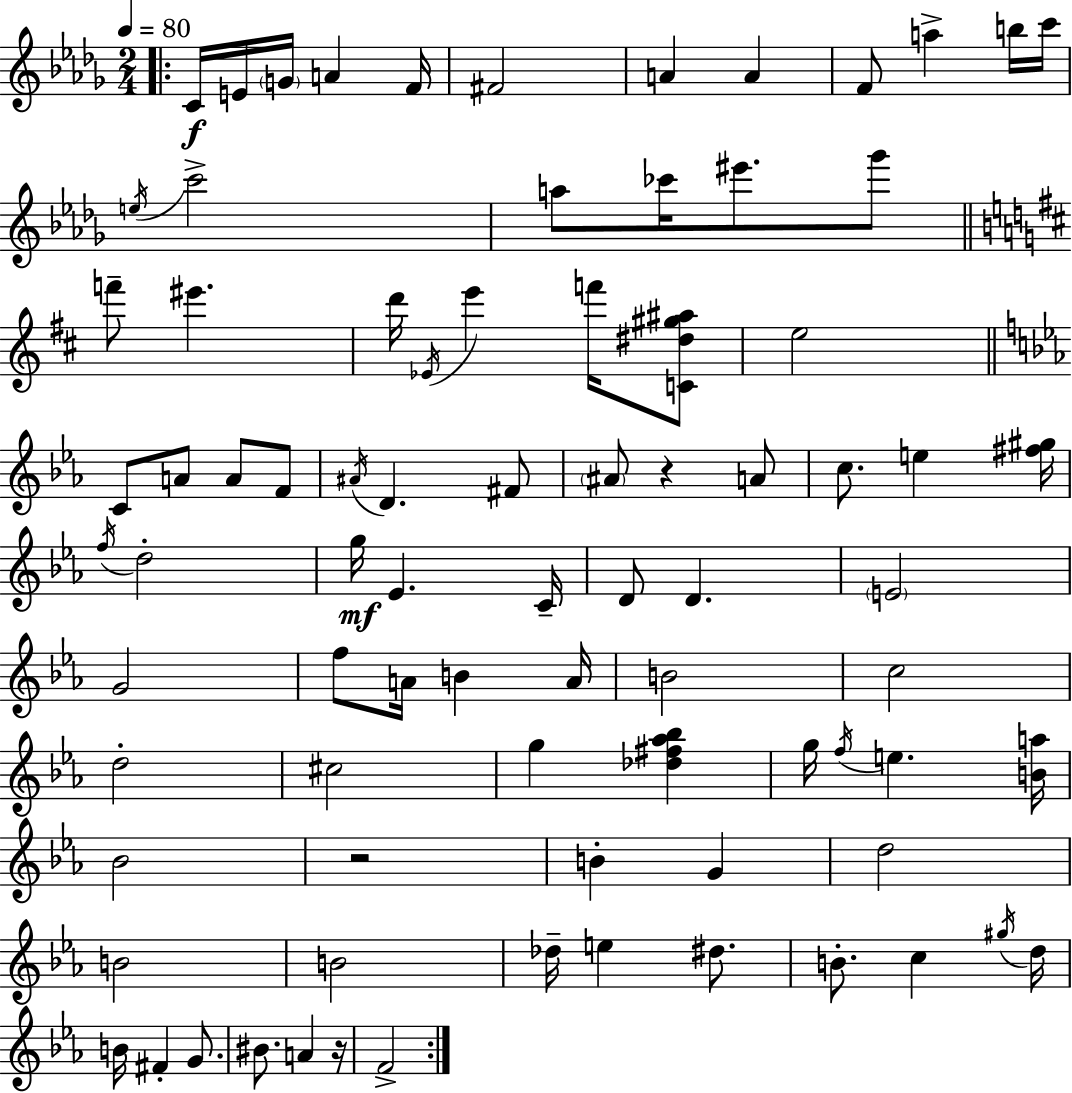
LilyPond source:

{
  \clef treble
  \numericTimeSignature
  \time 2/4
  \key bes \minor
  \tempo 4 = 80
  \repeat volta 2 { \bar ".|:" c'16\f e'16 \parenthesize g'16 a'4 f'16 | fis'2 | a'4 a'4 | f'8 a''4-> b''16 c'''16 | \break \acciaccatura { e''16 } c'''2-> | a''8 ces'''16 eis'''8. ges'''8 | \bar "||" \break \key d \major f'''8-- eis'''4. | d'''16 \acciaccatura { ees'16 } e'''4 f'''16 <c' dis'' gis'' ais''>8 | e''2 | \bar "||" \break \key c \minor c'8 a'8 a'8 f'8 | \acciaccatura { ais'16 } d'4. fis'8 | \parenthesize ais'8 r4 a'8 | c''8. e''4 <fis'' gis''>16 | \break \acciaccatura { f''16 } d''2-. | g''16\mf ees'4. c'16-- | d'8 d'4. | \parenthesize e'2 | \break g'2 | f''8 a'16 b'4 a'16 | b'2 | c''2 | \break d''2-. | cis''2 | g''4 <des'' fis'' aes'' bes''>4 | g''16 \acciaccatura { f''16 } e''4. <b' a''>16 | \break bes'2 | r2 | b'4-. g'4 | d''2 | \break b'2 | b'2 | des''16-- e''4 dis''8. | b'8.-. c''4 \acciaccatura { gis''16 } d''16 | \break b'16 fis'4-. g'8. | bis'8. a'4 r16 | f'2-> | }
}